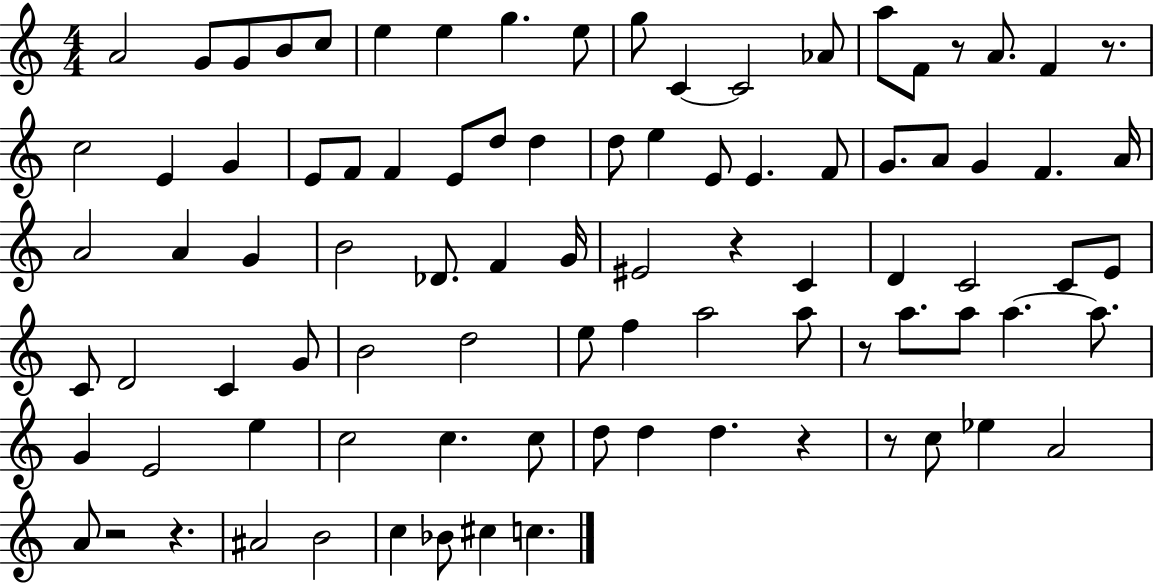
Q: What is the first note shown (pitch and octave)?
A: A4